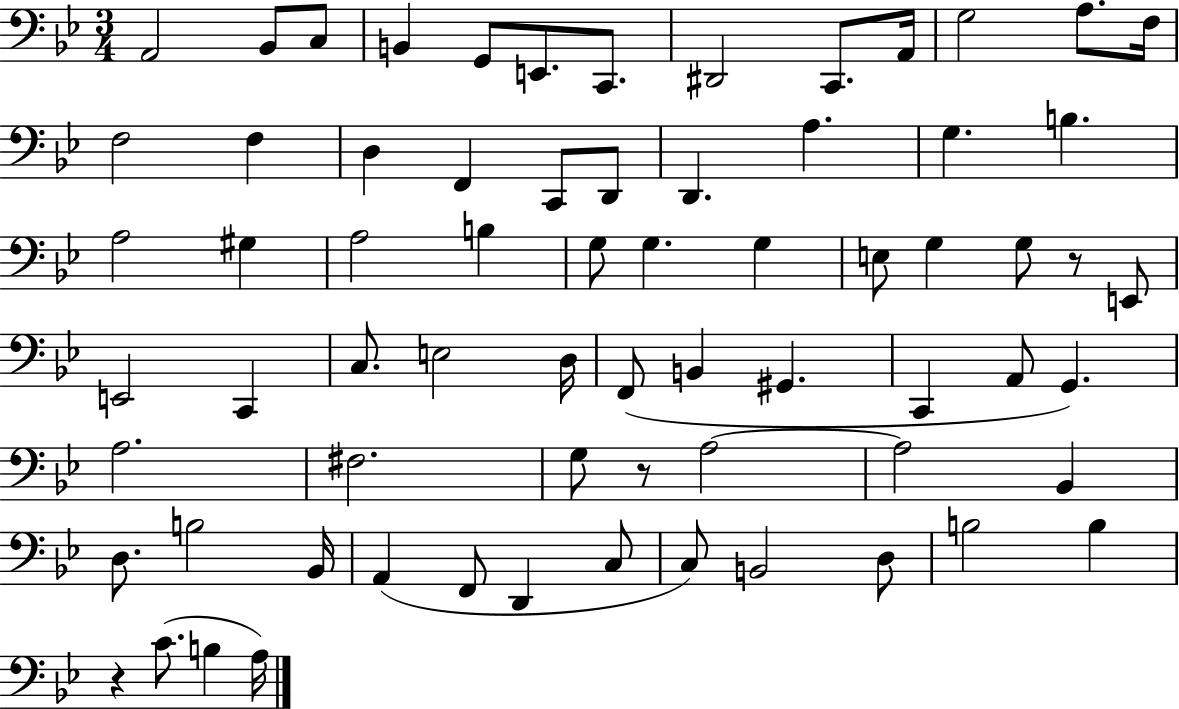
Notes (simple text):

A2/h Bb2/e C3/e B2/q G2/e E2/e. C2/e. D#2/h C2/e. A2/s G3/h A3/e. F3/s F3/h F3/q D3/q F2/q C2/e D2/e D2/q. A3/q. G3/q. B3/q. A3/h G#3/q A3/h B3/q G3/e G3/q. G3/q E3/e G3/q G3/e R/e E2/e E2/h C2/q C3/e. E3/h D3/s F2/e B2/q G#2/q. C2/q A2/e G2/q. A3/h. F#3/h. G3/e R/e A3/h A3/h Bb2/q D3/e. B3/h Bb2/s A2/q F2/e D2/q C3/e C3/e B2/h D3/e B3/h B3/q R/q C4/e. B3/q A3/s